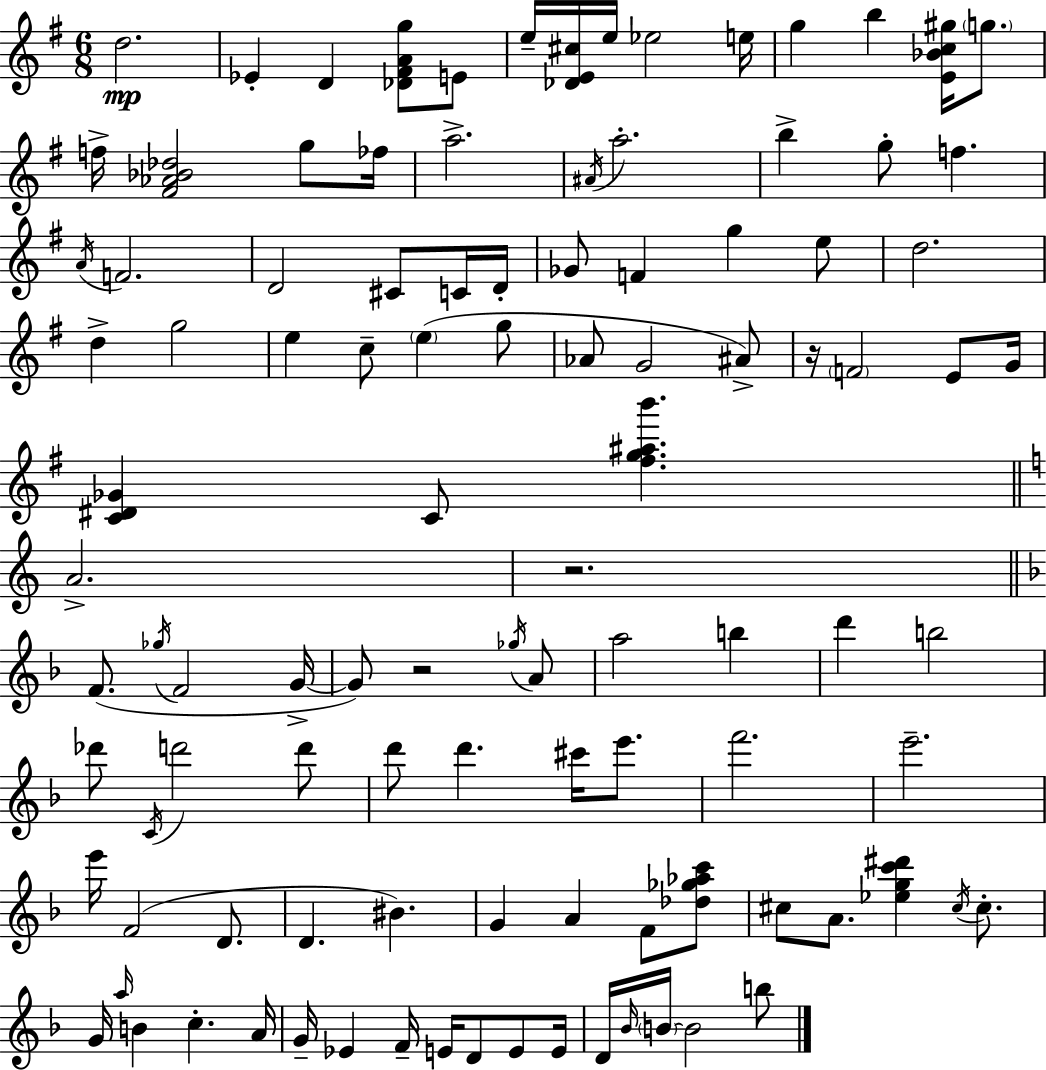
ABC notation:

X:1
T:
M:6/8
L:1/8
K:G
!mp!d6 | ._E2 D2 [_DFAg] =E | !tenuto!e/2 [_DE^c]/2 e/2 _e4 =e/2 | g2 b2 [E_Bc^g]/2 =g3/2 |
!accent!=f/2 [^F_A_B_d]4 g _f/2 | !accent!a6 | {/^A/2} .=a6 | !accent!b2 .g =f3 |
{/A/2} =F6 | D4 ^C =C/2 .D/2 | _G =F2 =g2 e | d6 |
!accent!d2 g4 | e2 !tenuto!c (e2 g | _A G4 !accent!^A) | z/2 =F4 E G/2 |
[C^D_G]2 C [f=g^ab']3 ||
K:C
!accent!A6 | z6 ||
K:F
(F3/2 {/_g/2} F4 !accent!=G/2- | G) z4 {/_g/2} A | a4 =b2 | d'2 =b4 |
_d' {/C/2} =d'4 =d' | d' d'3 ^c'/2 e'3/2 | f'6 | !tenuto!e'6 |
e'/2 (F4 D3/2 | D3 ^B3) | G2 A2 F [_d_g_ac'] | ^c A3/2 [_eg=c'^d']2 {/^c/2} .^c3/2 |
G/2 {a/2} =B2 .c3 A/2 | !tenuto!G/2 _E2 !tenuto!F/2 =E/2 D =E =E/2 | D/2 {B/2} =B/2- =B4 =b |]